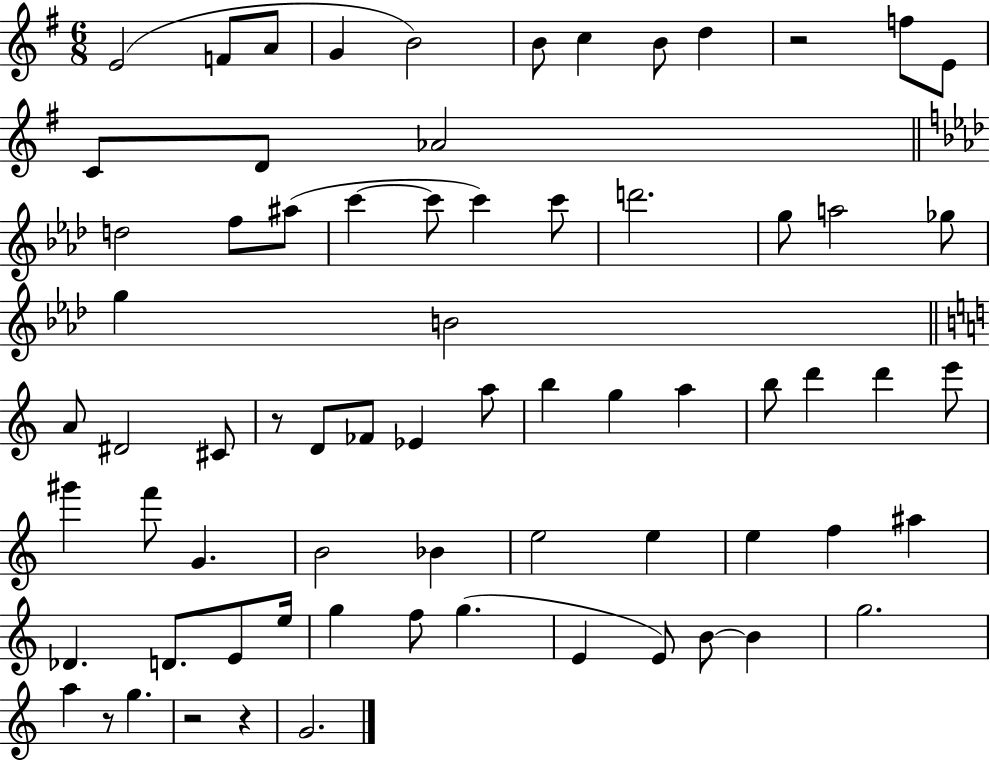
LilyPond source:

{
  \clef treble
  \numericTimeSignature
  \time 6/8
  \key g \major
  e'2( f'8 a'8 | g'4 b'2) | b'8 c''4 b'8 d''4 | r2 f''8 e'8 | \break c'8 d'8 aes'2 | \bar "||" \break \key aes \major d''2 f''8 ais''8( | c'''4~ c'''8 c'''4) c'''8 | d'''2. | g''8 a''2 ges''8 | \break g''4 b'2 | \bar "||" \break \key c \major a'8 dis'2 cis'8 | r8 d'8 fes'8 ees'4 a''8 | b''4 g''4 a''4 | b''8 d'''4 d'''4 e'''8 | \break gis'''4 f'''8 g'4. | b'2 bes'4 | e''2 e''4 | e''4 f''4 ais''4 | \break des'4. d'8. e'8 e''16 | g''4 f''8 g''4.( | e'4 e'8) b'8~ b'4 | g''2. | \break a''4 r8 g''4. | r2 r4 | g'2. | \bar "|."
}